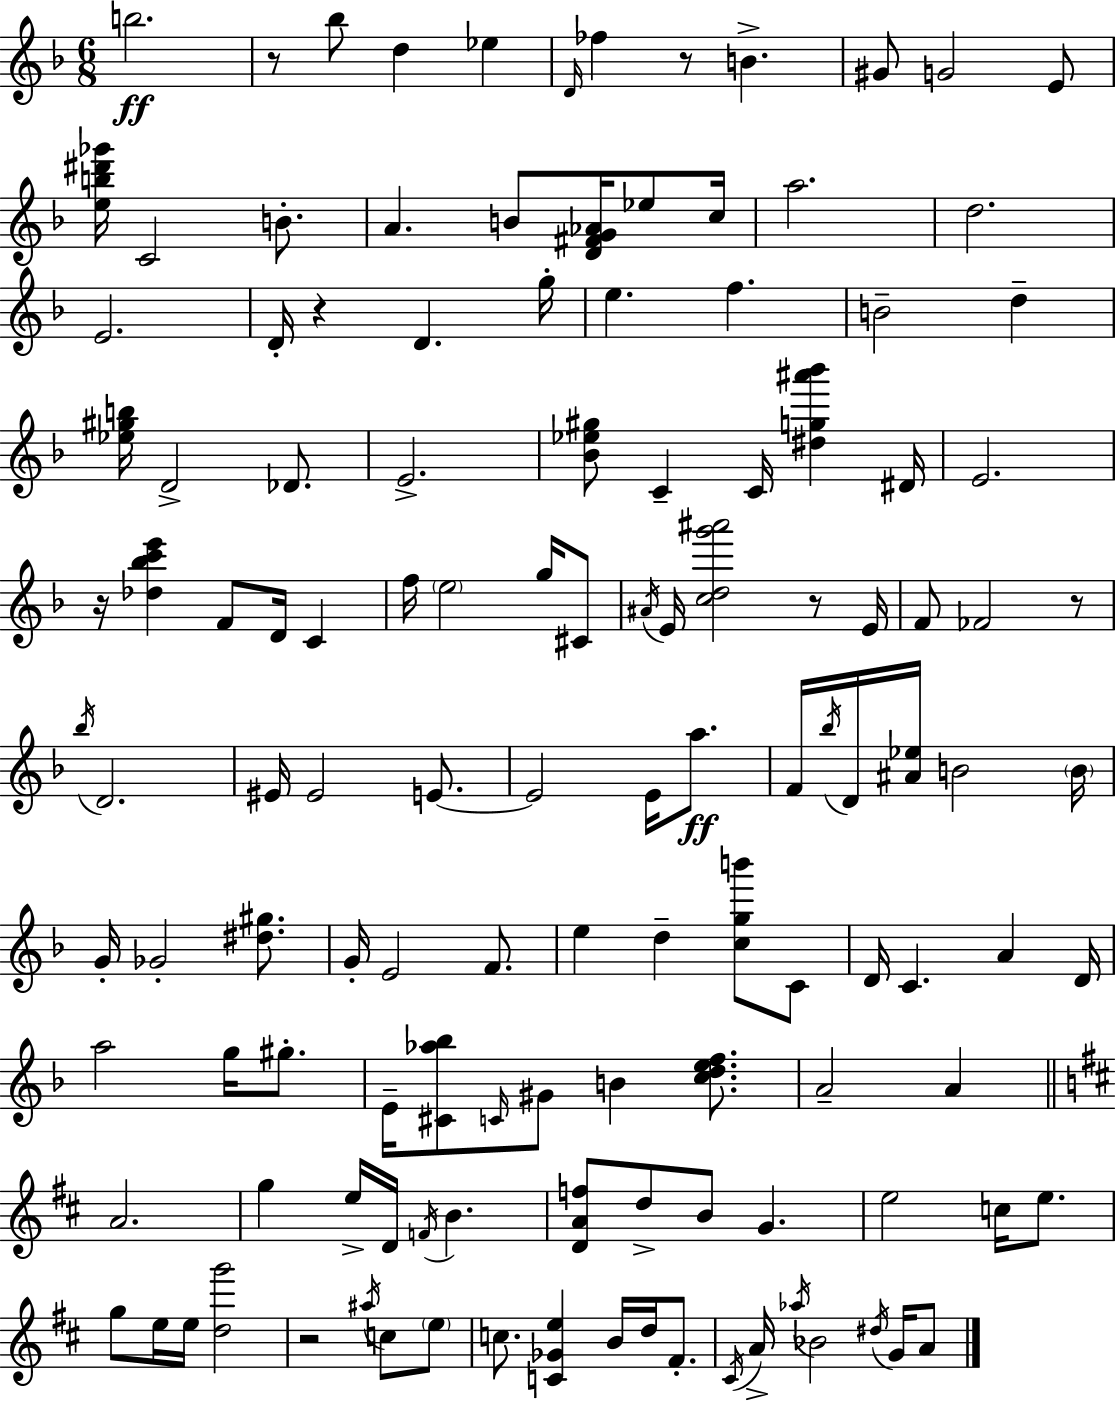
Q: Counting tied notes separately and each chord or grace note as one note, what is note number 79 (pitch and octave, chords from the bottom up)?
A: A4